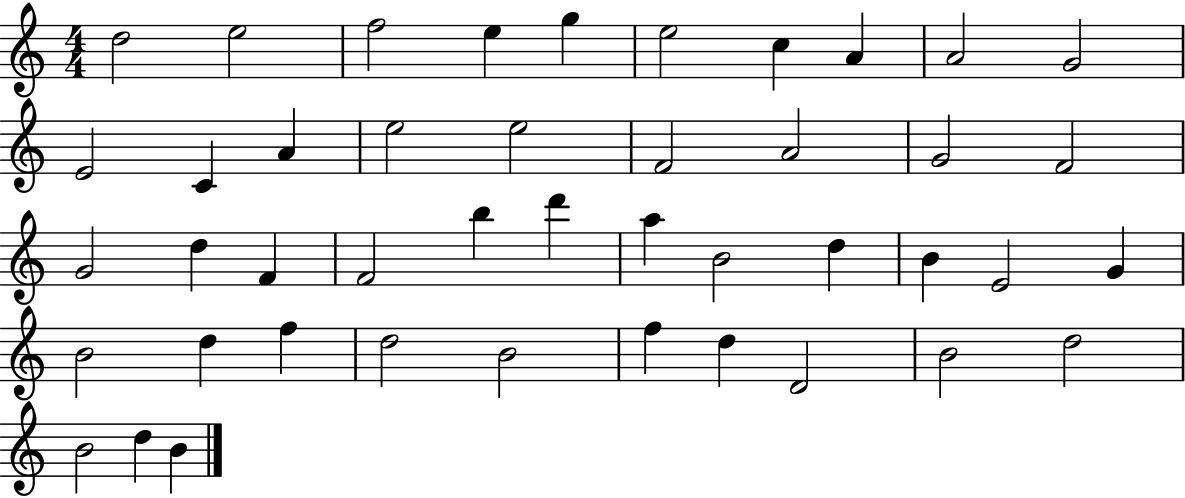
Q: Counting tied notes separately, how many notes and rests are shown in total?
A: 44